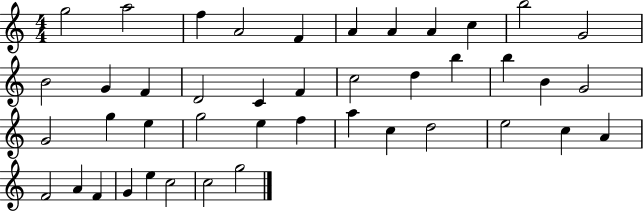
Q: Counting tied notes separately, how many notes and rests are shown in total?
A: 43